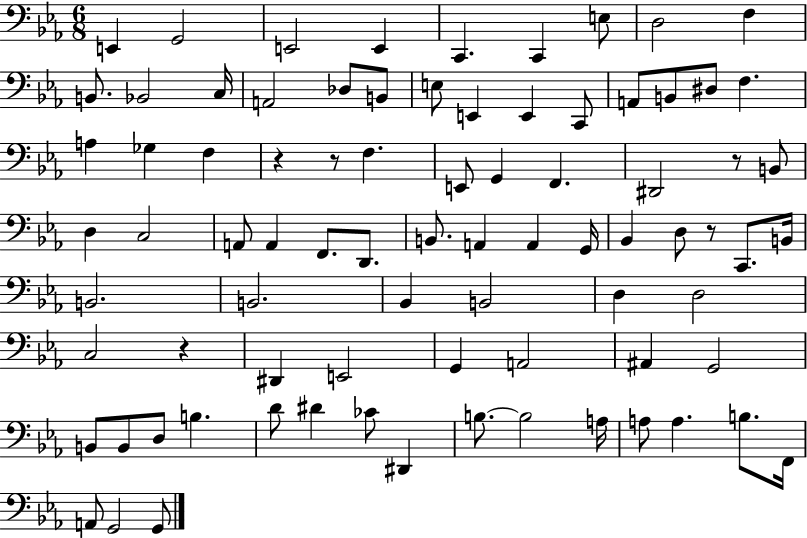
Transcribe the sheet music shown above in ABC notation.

X:1
T:
M:6/8
L:1/8
K:Eb clef=bass
=E,,2 G,,4 | =E,,4 =E,,2 | C,,3 C,,2 =E, | D,4 F,2 |
=B,,3/2 _B,,4 C,/2 | =A,,4 _D, =B,, | =E, =E,,2 =E,,2 C,, | =A,, =B,, ^D, F,3 |
=A,2 _G,2 F,2 | z2 z F,3 | =E,, G,,2 F,,3 | ^D,,4 z =B,, |
D,2 C,4 | =A,, =A,,2 F,,3/2 D,,3/2 | =B,,3/2 =A,,2 =A,,2 G,,/2 | B,,2 D, z C,,3/2 =B,,/2 |
=B,,6 | =B,,6 | B,,2 =B,,4 | D,2 D,4 |
C,4 z2 | ^D,,2 =E,,4 | G,,2 =A,,4 | ^A,,2 G,,4 |
=B,, =B,, D, =B,3 | D ^D2 _C ^D,,2 | =B,3/2- =B,4 =A,/2 | =A, =A,3 =B,3/2 F,,/2 |
=A,, G,,4 G,, |]